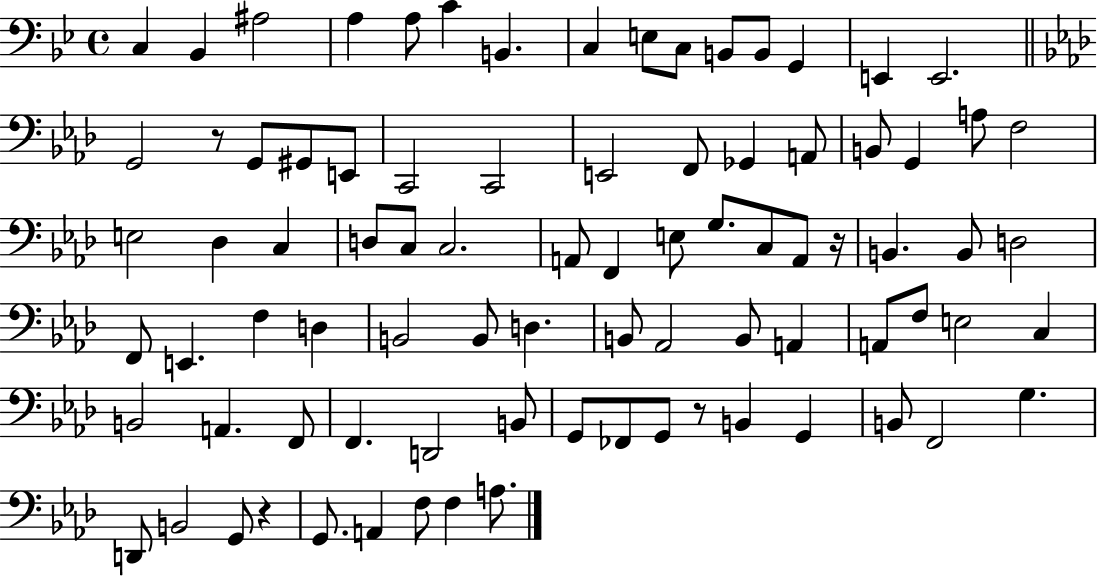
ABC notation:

X:1
T:
M:C
L:1/8
K:Bb clef=bass
C,2 B,,2 ^A,4 | A,2 A, C2 =B,,3 | C,2 =E, C, =B,, =B,, G,,2 | =E,,2 =E,,6 ||
K:Fm clef=bass
G,,4 z G,, ^G,, =E,, | C,,4 C,,4 | =E,,4 F,, _G,,2 =A,, | =B,, G,,2 =A, F,4 |
=E,4 D,2 C,2 | =D, C, C,6 | =A,, F,,2 =E, G,3/2 C, =A,, z/2 | =B,,3 =B,, =D,4 |
F,, =E,,3 F,2 =D,2 | =B,,4 =B,, =D,3 | =B,, A,,4 =B,, =A,,2 | =A,, F, =E,4 C,2 |
=B,,4 =A,,3 F,, | F,,3 =D,,4 =B,, | G,, _F,, G,, z =B,,2 G,,2 | =B,, F,,4 G,3 |
=D,, =B,,4 G,, z2 | G,,3/2 =A,,2 F, F,2 =A,3/2 |]